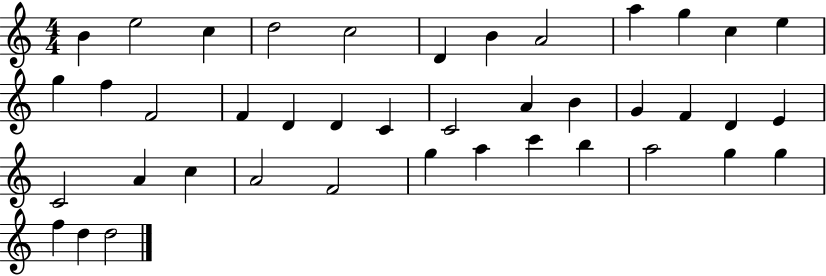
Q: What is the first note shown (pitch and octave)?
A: B4